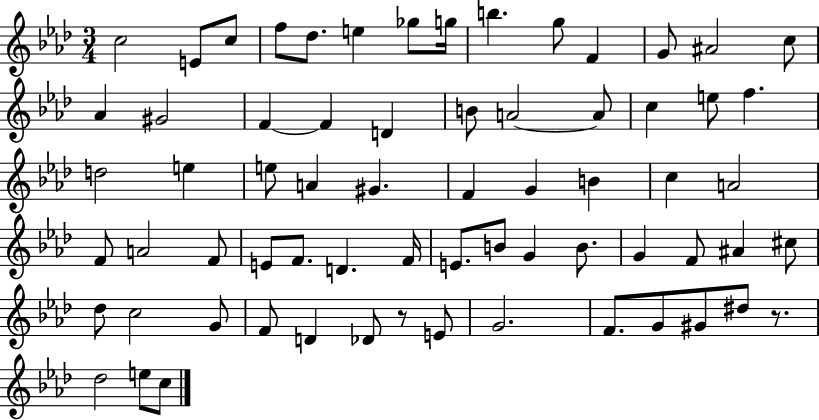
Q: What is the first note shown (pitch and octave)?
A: C5